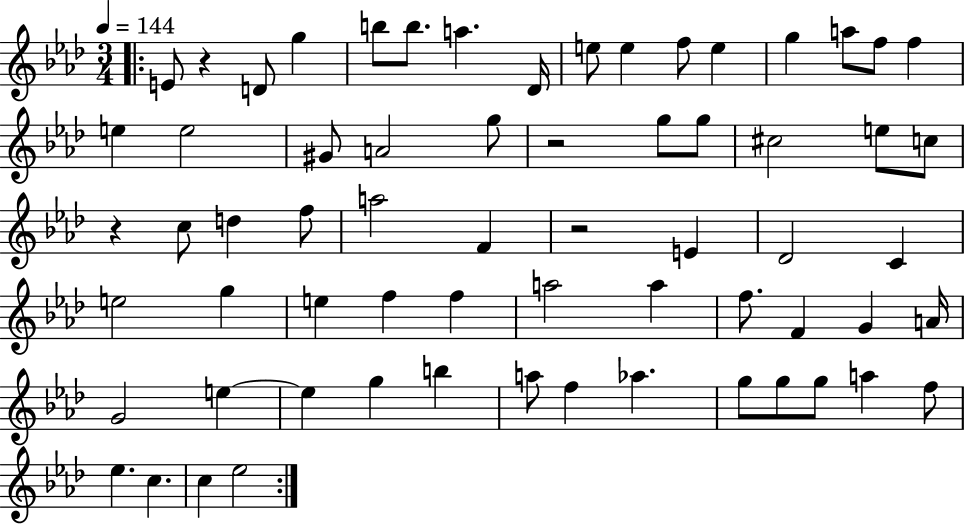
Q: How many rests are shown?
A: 4